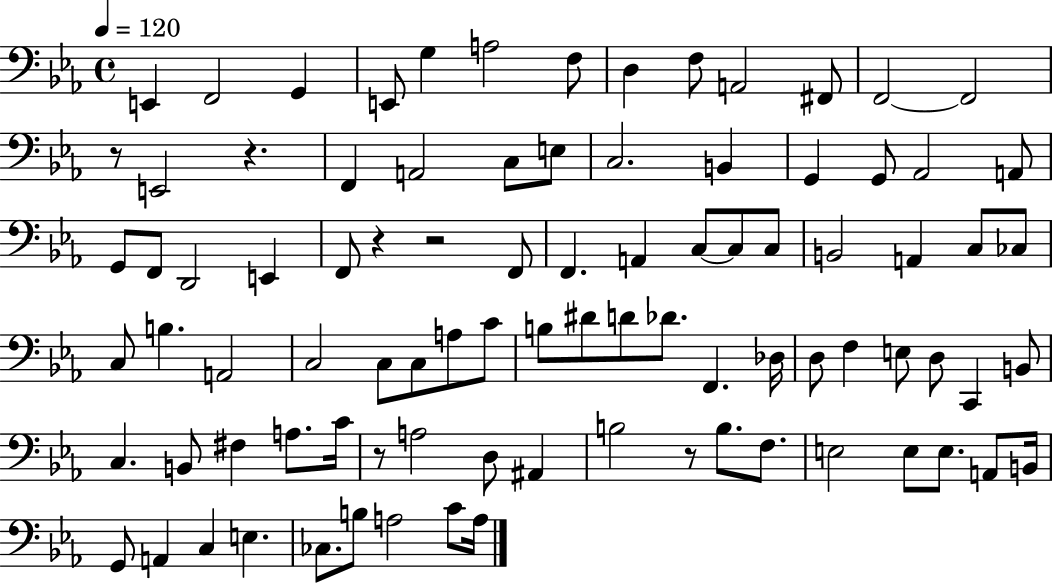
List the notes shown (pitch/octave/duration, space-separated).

E2/q F2/h G2/q E2/e G3/q A3/h F3/e D3/q F3/e A2/h F#2/e F2/h F2/h R/e E2/h R/q. F2/q A2/h C3/e E3/e C3/h. B2/q G2/q G2/e Ab2/h A2/e G2/e F2/e D2/h E2/q F2/e R/q R/h F2/e F2/q. A2/q C3/e C3/e C3/e B2/h A2/q C3/e Cb3/e C3/e B3/q. A2/h C3/h C3/e C3/e A3/e C4/e B3/e D#4/e D4/e Db4/e. F2/q. Db3/s D3/e F3/q E3/e D3/e C2/q B2/e C3/q. B2/e F#3/q A3/e. C4/s R/e A3/h D3/e A#2/q B3/h R/e B3/e. F3/e. E3/h E3/e E3/e. A2/e B2/s G2/e A2/q C3/q E3/q. Cb3/e. B3/e A3/h C4/e A3/s